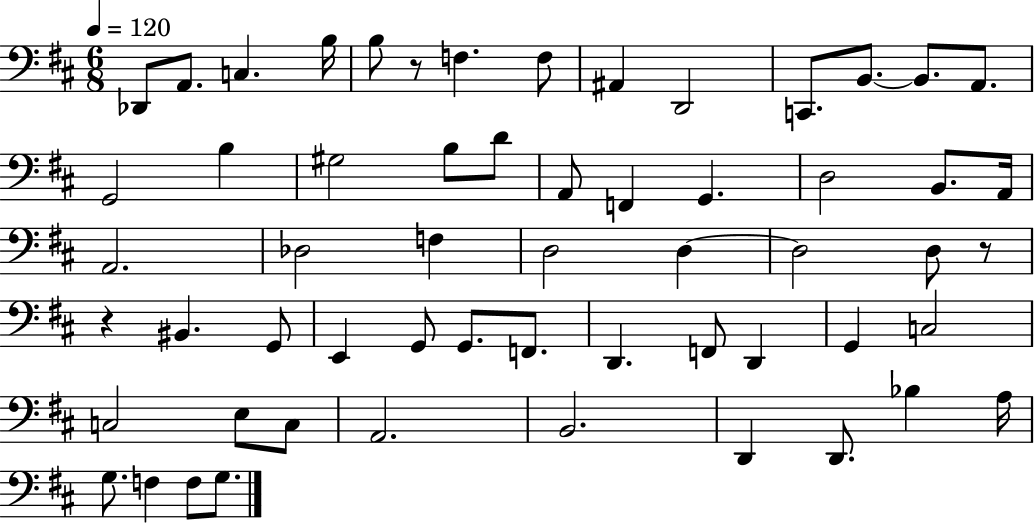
{
  \clef bass
  \numericTimeSignature
  \time 6/8
  \key d \major
  \tempo 4 = 120
  des,8 a,8. c4. b16 | b8 r8 f4. f8 | ais,4 d,2 | c,8. b,8.~ b,8. a,8. | \break g,2 b4 | gis2 b8 d'8 | a,8 f,4 g,4. | d2 b,8. a,16 | \break a,2. | des2 f4 | d2 d4~ | d2 d8 r8 | \break r4 bis,4. g,8 | e,4 g,8 g,8. f,8. | d,4. f,8 d,4 | g,4 c2 | \break c2 e8 c8 | a,2. | b,2. | d,4 d,8. bes4 a16 | \break g8. f4 f8 g8. | \bar "|."
}